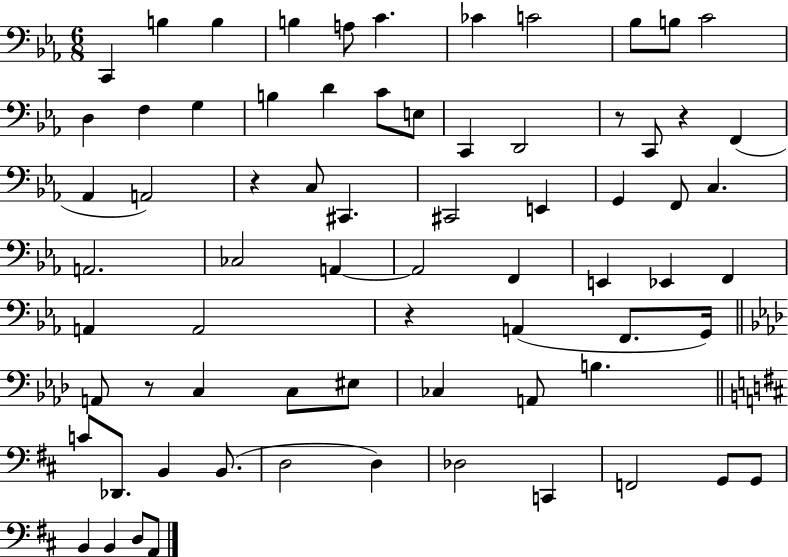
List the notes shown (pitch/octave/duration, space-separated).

C2/q B3/q B3/q B3/q A3/e C4/q. Cb4/q C4/h Bb3/e B3/e C4/h D3/q F3/q G3/q B3/q D4/q C4/e E3/e C2/q D2/h R/e C2/e R/q F2/q Ab2/q A2/h R/q C3/e C#2/q. C#2/h E2/q G2/q F2/e C3/q. A2/h. Cb3/h A2/q A2/h F2/q E2/q Eb2/q F2/q A2/q A2/h R/q A2/q F2/e. G2/s A2/e R/e C3/q C3/e E#3/e Cb3/q A2/e B3/q. C4/e Db2/e. B2/q B2/e. D3/h D3/q Db3/h C2/q F2/h G2/e G2/e B2/q B2/q D3/e A2/e